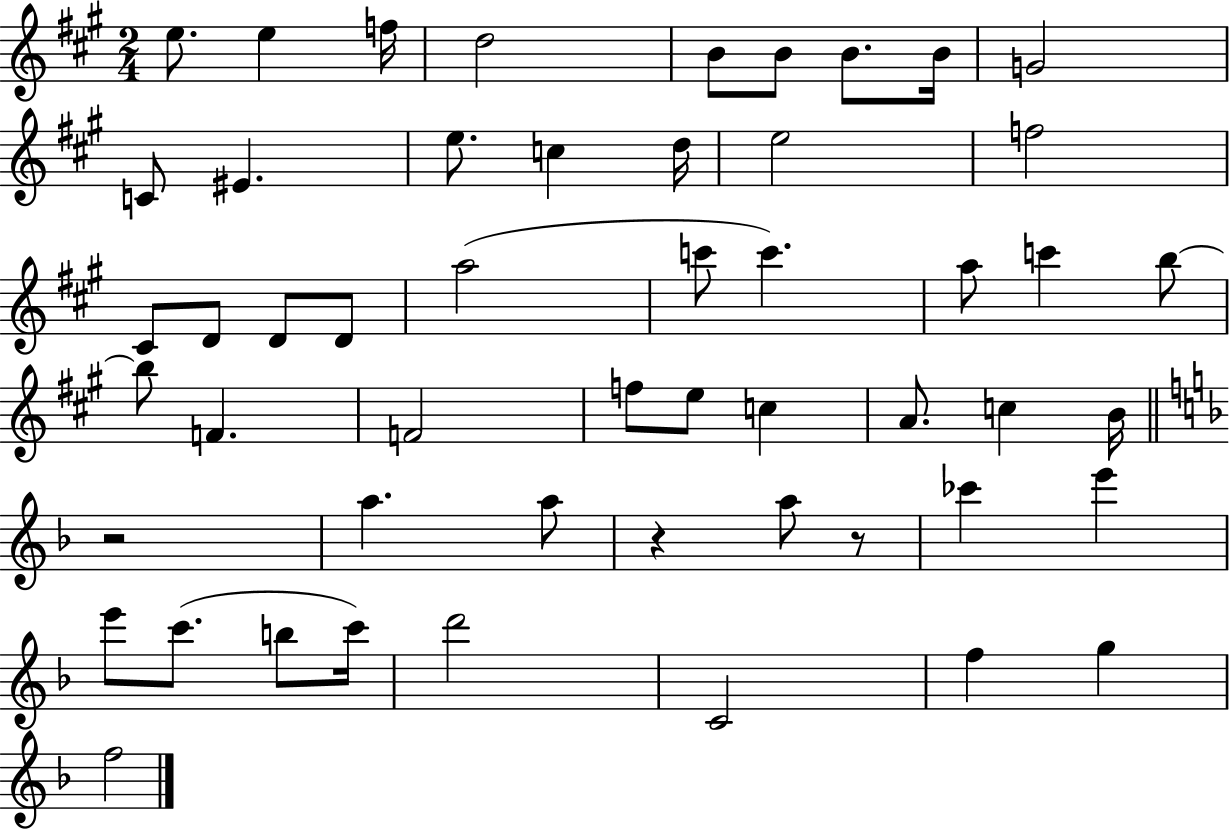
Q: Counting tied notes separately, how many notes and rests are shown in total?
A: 52